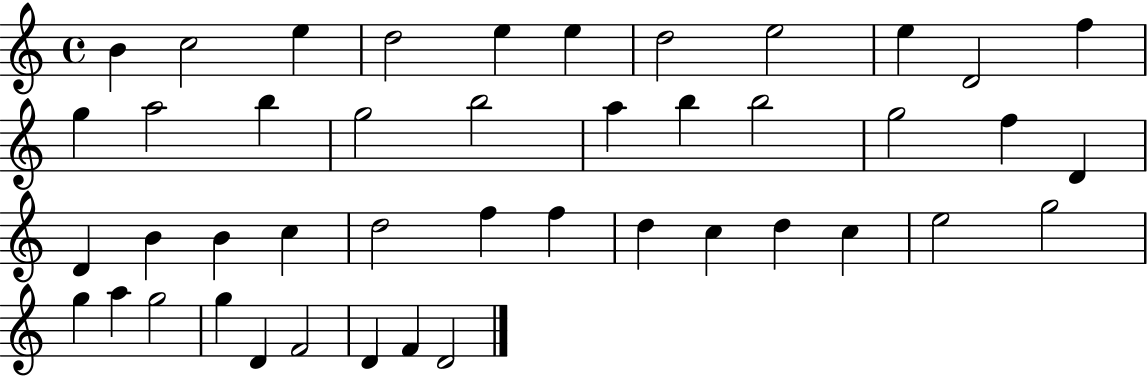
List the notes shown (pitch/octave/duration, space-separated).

B4/q C5/h E5/q D5/h E5/q E5/q D5/h E5/h E5/q D4/h F5/q G5/q A5/h B5/q G5/h B5/h A5/q B5/q B5/h G5/h F5/q D4/q D4/q B4/q B4/q C5/q D5/h F5/q F5/q D5/q C5/q D5/q C5/q E5/h G5/h G5/q A5/q G5/h G5/q D4/q F4/h D4/q F4/q D4/h